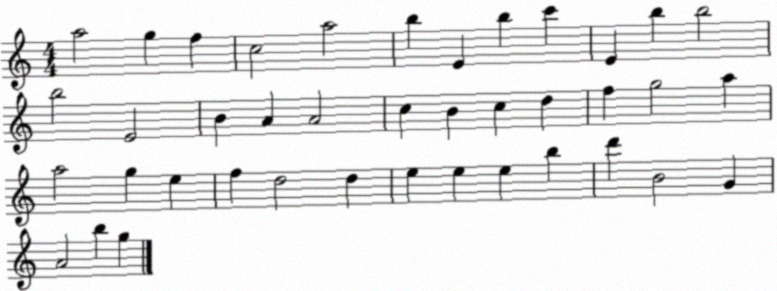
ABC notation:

X:1
T:
M:4/4
L:1/8
K:C
a4 g2 f2 | c4 a4 | b2 E2 b2 c'2 | E2 b2 b4 |
b4 E4 | B2 A2 A4 | c2 B2 c2 d2 | f2 g4 a2 |
a4 g2 e2 | f2 d4 d2 | e2 e2 e2 b2 | d'2 B4 G2 |
A4 b2 g2 |]